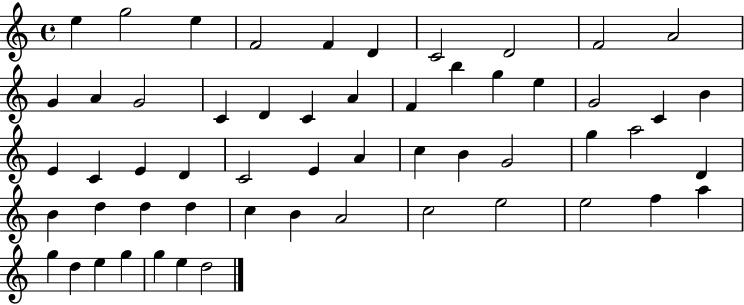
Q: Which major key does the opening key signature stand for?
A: C major